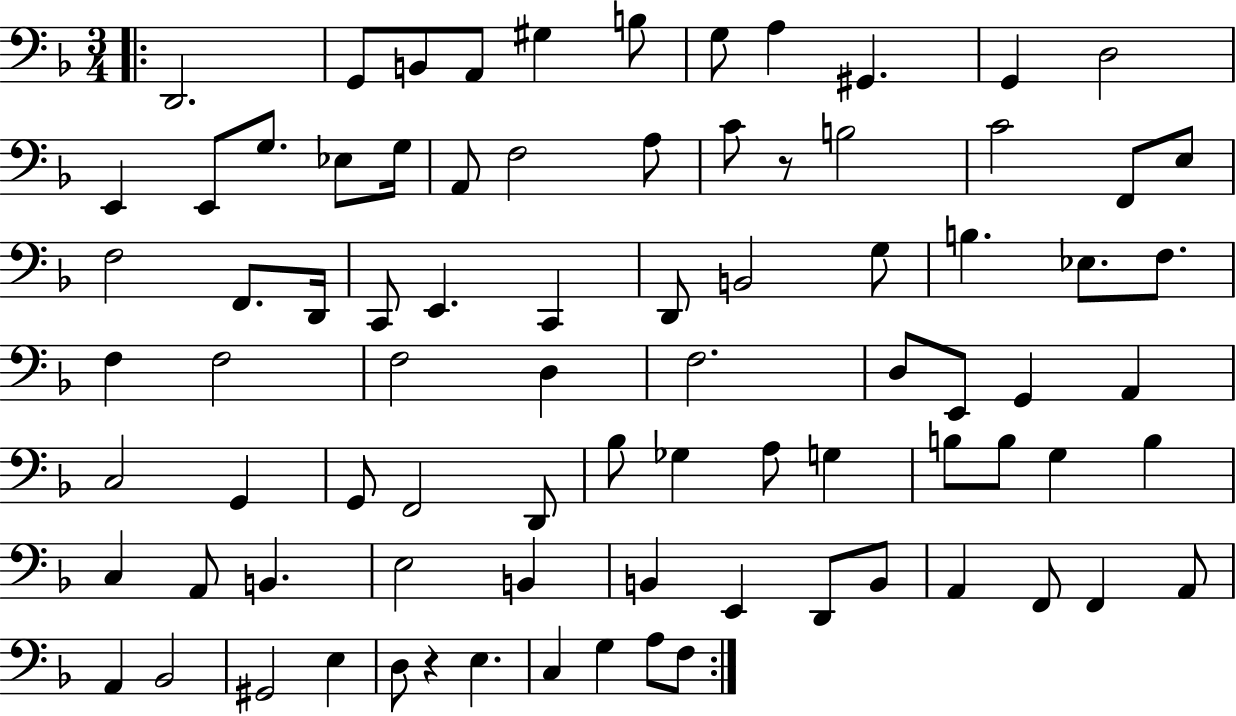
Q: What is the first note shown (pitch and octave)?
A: D2